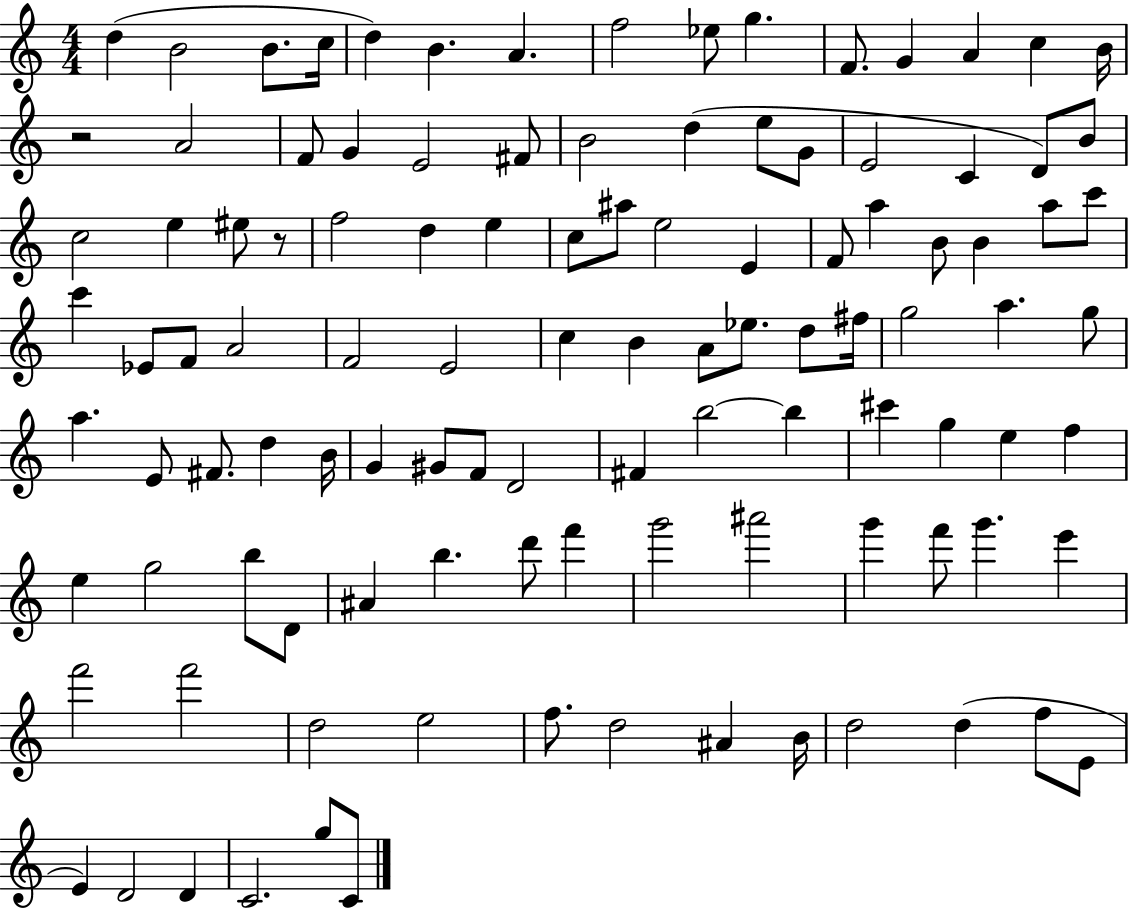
{
  \clef treble
  \numericTimeSignature
  \time 4/4
  \key c \major
  d''4( b'2 b'8. c''16 | d''4) b'4. a'4. | f''2 ees''8 g''4. | f'8. g'4 a'4 c''4 b'16 | \break r2 a'2 | f'8 g'4 e'2 fis'8 | b'2 d''4( e''8 g'8 | e'2 c'4 d'8) b'8 | \break c''2 e''4 eis''8 r8 | f''2 d''4 e''4 | c''8 ais''8 e''2 e'4 | f'8 a''4 b'8 b'4 a''8 c'''8 | \break c'''4 ees'8 f'8 a'2 | f'2 e'2 | c''4 b'4 a'8 ees''8. d''8 fis''16 | g''2 a''4. g''8 | \break a''4. e'8 fis'8. d''4 b'16 | g'4 gis'8 f'8 d'2 | fis'4 b''2~ b''4 | cis'''4 g''4 e''4 f''4 | \break e''4 g''2 b''8 d'8 | ais'4 b''4. d'''8 f'''4 | g'''2 ais'''2 | g'''4 f'''8 g'''4. e'''4 | \break f'''2 f'''2 | d''2 e''2 | f''8. d''2 ais'4 b'16 | d''2 d''4( f''8 e'8 | \break e'4) d'2 d'4 | c'2. g''8 c'8 | \bar "|."
}